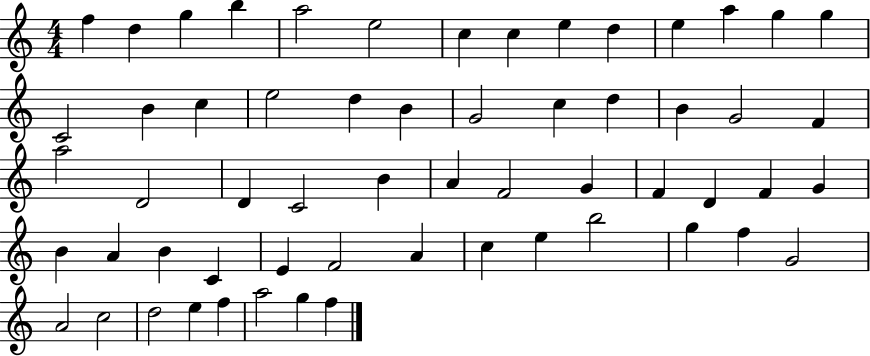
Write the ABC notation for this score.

X:1
T:
M:4/4
L:1/8
K:C
f2 d2 g2 b2 | a4 e4 | c2 c2 e2 d2 | e2 a2 g2 g2 |
C4 B2 c2 | e4 d2 B2 | G4 c2 d2 | B2 G4 F2 |
a4 D4 | D2 C4 B2 | A2 F4 G2 | F2 D2 F2 G2 |
B2 A2 B2 C2 | E2 F4 A2 | c2 e2 b4 | g2 f2 G4 |
A4 c4 | d4 e2 f2 | a4 g2 f2 |]